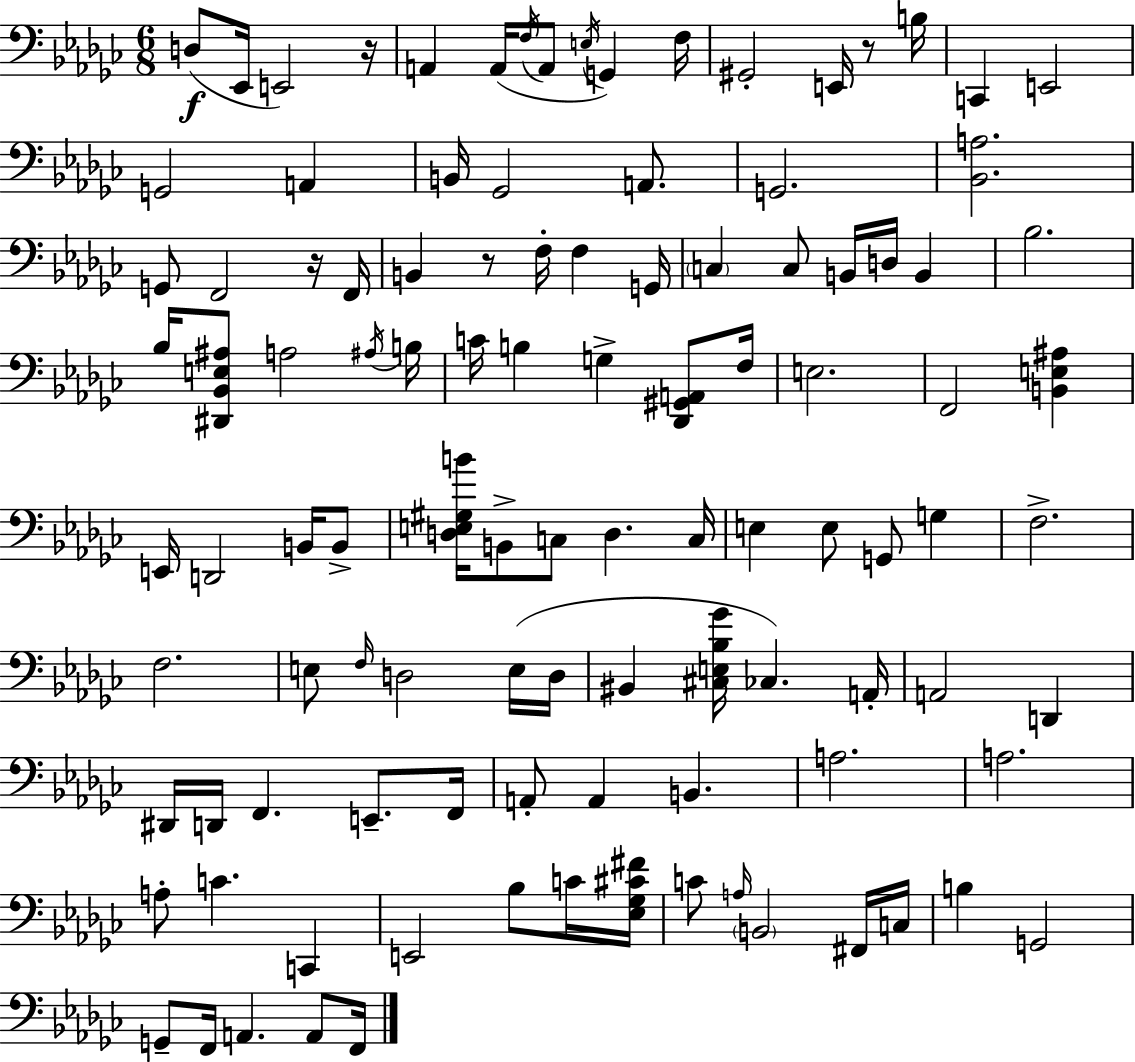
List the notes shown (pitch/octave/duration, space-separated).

D3/e Eb2/s E2/h R/s A2/q A2/s {F3/s} A2/e {E3/s} G2/q F3/s G#2/h E2/s R/e B3/s C2/q E2/h G2/h A2/q B2/s Gb2/h A2/e. G2/h. [Bb2,A3]/h. G2/e F2/h R/s F2/s B2/q R/e F3/s F3/q G2/s C3/q C3/e B2/s D3/s B2/q Bb3/h. Bb3/s [D#2,Bb2,E3,A#3]/e A3/h {A#3/s} B3/s C4/s B3/q G3/q [Db2,G#2,A2]/e F3/s E3/h. F2/h [B2,E3,A#3]/q E2/s D2/h B2/s B2/e [D3,E3,G#3,B4]/s B2/e C3/e D3/q. C3/s E3/q E3/e G2/e G3/q F3/h. F3/h. E3/e {F3/s} D3/h E3/s D3/s B#2/q [C#3,E3,Bb3,Gb4]/s Cb3/q. A2/s A2/h D2/q D#2/s D2/s F2/q. E2/e. F2/s A2/e A2/q B2/q. A3/h. A3/h. A3/e C4/q. C2/q E2/h Bb3/e C4/s [Eb3,Gb3,C#4,F#4]/s C4/e {A3/s} B2/h F#2/s C3/s B3/q G2/h G2/e F2/s A2/q. A2/e F2/s